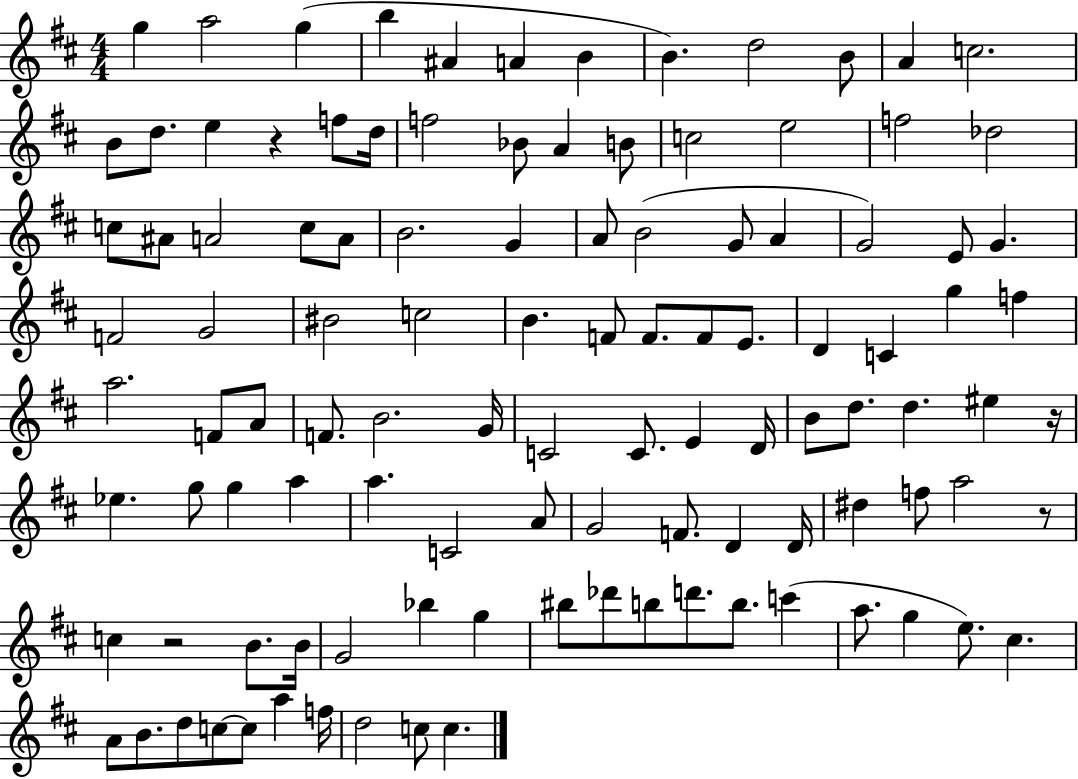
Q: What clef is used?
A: treble